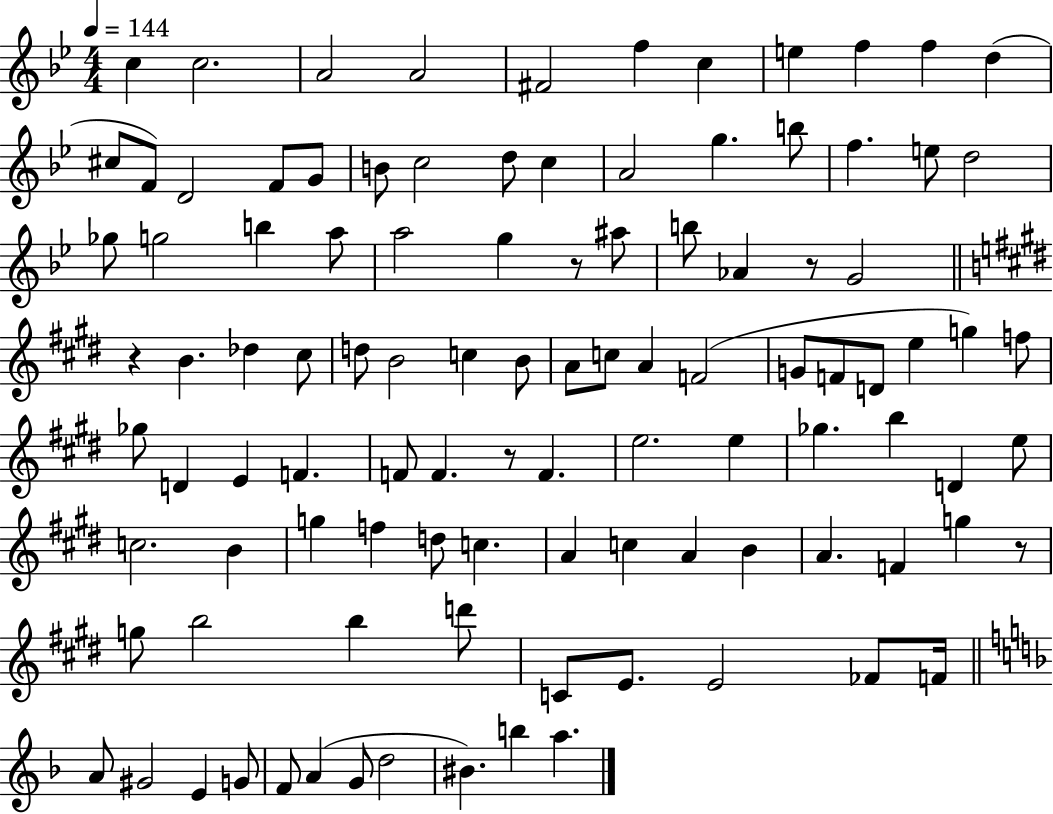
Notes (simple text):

C5/q C5/h. A4/h A4/h F#4/h F5/q C5/q E5/q F5/q F5/q D5/q C#5/e F4/e D4/h F4/e G4/e B4/e C5/h D5/e C5/q A4/h G5/q. B5/e F5/q. E5/e D5/h Gb5/e G5/h B5/q A5/e A5/h G5/q R/e A#5/e B5/e Ab4/q R/e G4/h R/q B4/q. Db5/q C#5/e D5/e B4/h C5/q B4/e A4/e C5/e A4/q F4/h G4/e F4/e D4/e E5/q G5/q F5/e Gb5/e D4/q E4/q F4/q. F4/e F4/q. R/e F4/q. E5/h. E5/q Gb5/q. B5/q D4/q E5/e C5/h. B4/q G5/q F5/q D5/e C5/q. A4/q C5/q A4/q B4/q A4/q. F4/q G5/q R/e G5/e B5/h B5/q D6/e C4/e E4/e. E4/h Fb4/e F4/s A4/e G#4/h E4/q G4/e F4/e A4/q G4/e D5/h B#4/q. B5/q A5/q.